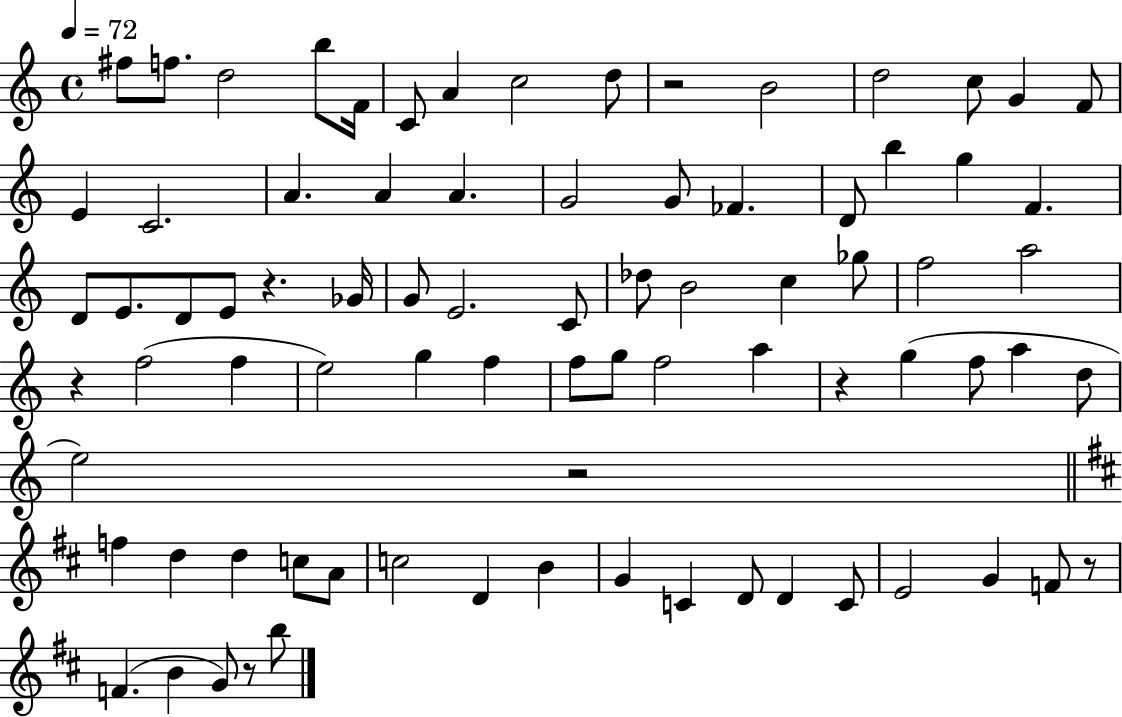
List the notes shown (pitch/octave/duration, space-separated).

F#5/e F5/e. D5/h B5/e F4/s C4/e A4/q C5/h D5/e R/h B4/h D5/h C5/e G4/q F4/e E4/q C4/h. A4/q. A4/q A4/q. G4/h G4/e Fb4/q. D4/e B5/q G5/q F4/q. D4/e E4/e. D4/e E4/e R/q. Gb4/s G4/e E4/h. C4/e Db5/e B4/h C5/q Gb5/e F5/h A5/h R/q F5/h F5/q E5/h G5/q F5/q F5/e G5/e F5/h A5/q R/q G5/q F5/e A5/q D5/e E5/h R/h F5/q D5/q D5/q C5/e A4/e C5/h D4/q B4/q G4/q C4/q D4/e D4/q C4/e E4/h G4/q F4/e R/e F4/q. B4/q G4/e R/e B5/e